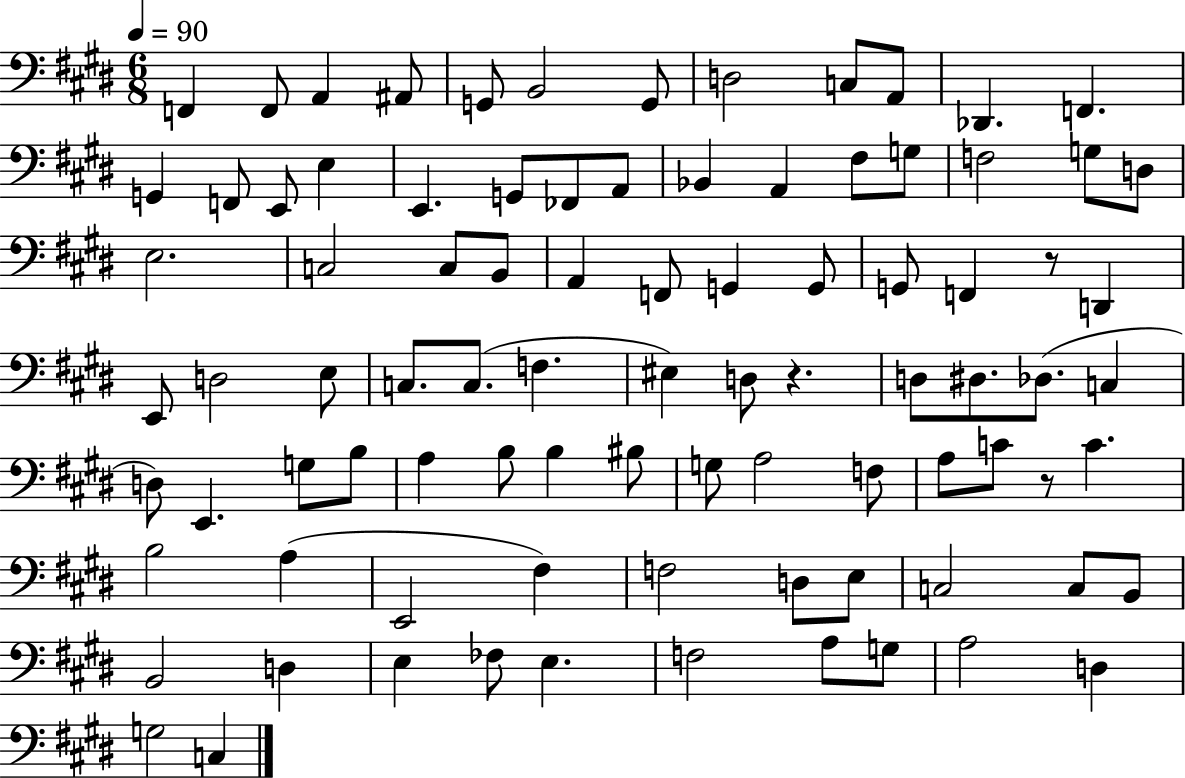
X:1
T:
M:6/8
L:1/8
Q:1/4=90
K:E clef=bass
=F,,2 =F,, A,,2 ^A,, | =G,, B,,4 =G,, | =D,4 =C, A,, | _D,,3 =F,,3 |
=G,,2 =F,, E,, E,2 | E,,3 =G,, _F,, A,, | _B,,2 A,,2 F, =G, | =F,4 =G, =D, |
E,6 | =C,4 =C, B,, | A,,2 =F,, =G,,2 =G,, | =G,, =F,,2 z =D,,2 |
E,, =D,4 E, | =C,3/2 (=C,3/2 =F,3 | ^E,2) =D, z3 | =D, ^D,3/2 (_D,3/2 =C,2 |
=D,) E,,3 =G, B, | A,2 B, B,2 ^B, | =G, A,4 =F, | A, =C z =C3 |
B,4 (A,2 | E,,4 F,2) | =F,4 =D, E, | =C,4 =C, B,, |
B,,4 =D,2 | E,2 _F, E,3 | =F,4 A, =G, | A,4 =D,2 |
=G,4 =C,2 |]